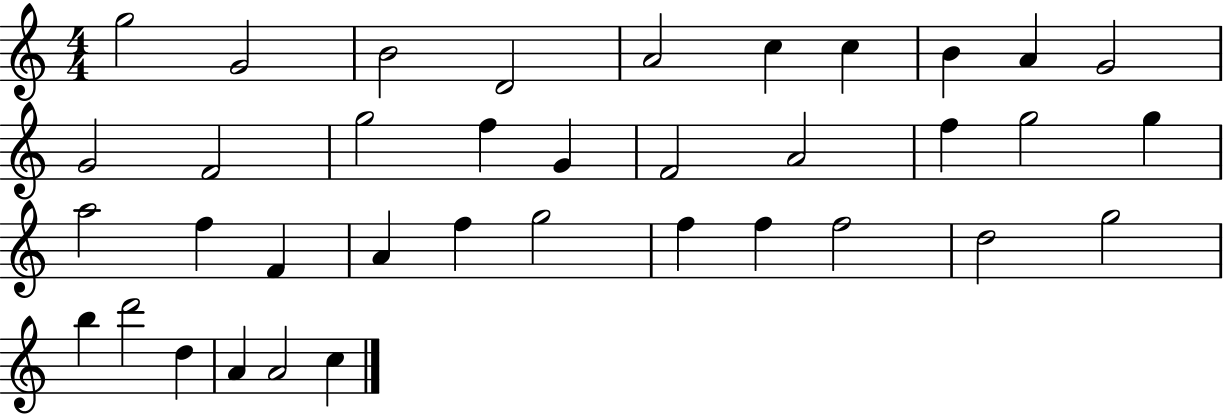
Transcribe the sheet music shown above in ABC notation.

X:1
T:
M:4/4
L:1/8
K:C
g4 G4 | B4 D4 | A4 c2 c2 | B2 A2 G4 |
G4 F4 | g4 f2 G2 | F4 A4 | f2 g4 g2 |
a4 f2 F2 | A2 f2 g4 | f2 f2 f4 | d4 g4 |
b2 d'4 d2 | A2 A4 c2 |]